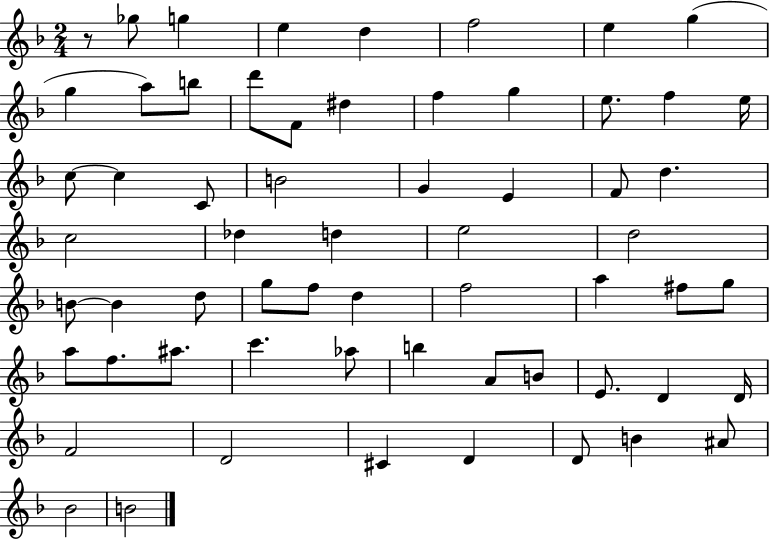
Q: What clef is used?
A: treble